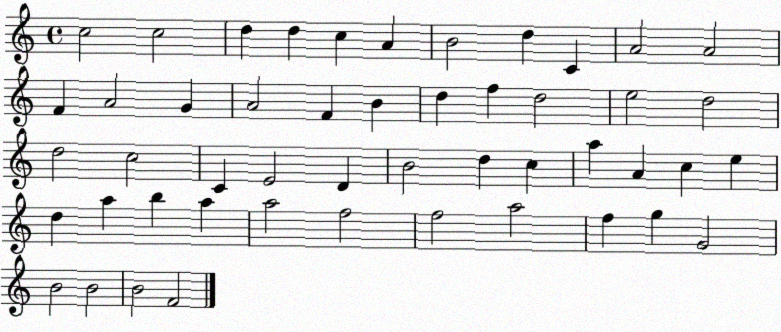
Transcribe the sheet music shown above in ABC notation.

X:1
T:
M:C
L:1/8
K:C
c4 c4 | d2 d2 c2 A2 | B4 d2 C2 | A4 A4 |
F2 A4 G2 | A4 F2 B2 | d2 f2 d4 | e4 d4 |
d4 c4 | C2 E4 D2 | B4 d2 c2 | a2 A2 c2 e2 |
d2 a2 b2 a2 | a4 f4 | f4 a4 | f2 g2 G4 |
B4 B4 | B4 F4 |]